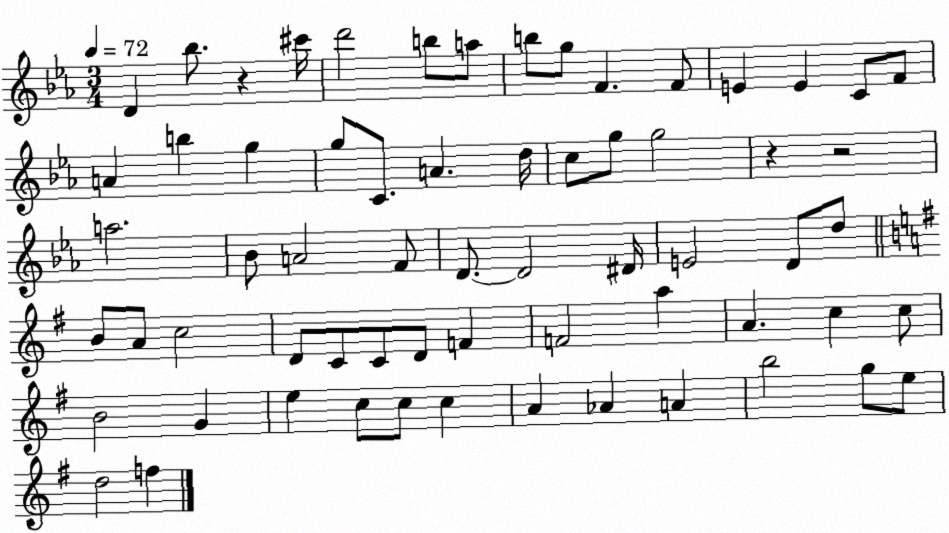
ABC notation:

X:1
T:
M:3/4
L:1/8
Q:1/4=72
K:Eb
D2 b3/2 z2 ^c'/2 | d'4 =b =a | =b g F3 F | =E2 =E2 C F |
=A2 =b2 g2 | g C3/2 =A3 d/2 | c g g4 | z2 z4 |
=a6 | B =A4 F | D3/2- D4 ^D/2 | =E4 D d ||
K:Em
B A c4 | D C C D =F2 | =F4 a2 | A3 c2 c |
B4 G2 | e2 c c c2 | A2 _A2 =A2 | b4 g e |
d4 =f2 |]